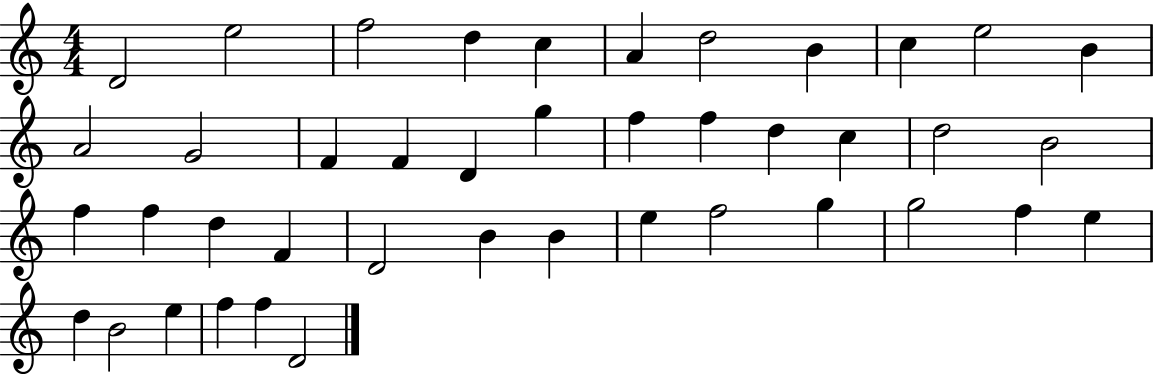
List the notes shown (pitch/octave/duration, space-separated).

D4/h E5/h F5/h D5/q C5/q A4/q D5/h B4/q C5/q E5/h B4/q A4/h G4/h F4/q F4/q D4/q G5/q F5/q F5/q D5/q C5/q D5/h B4/h F5/q F5/q D5/q F4/q D4/h B4/q B4/q E5/q F5/h G5/q G5/h F5/q E5/q D5/q B4/h E5/q F5/q F5/q D4/h